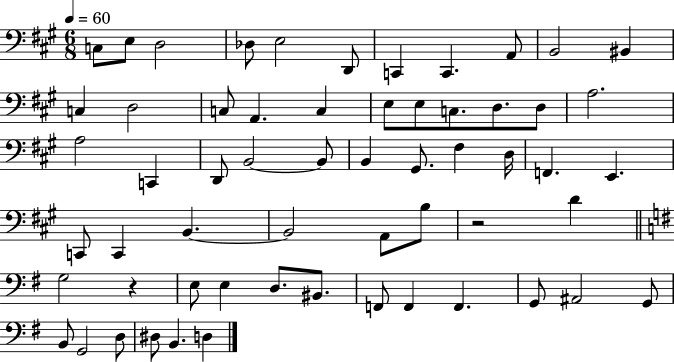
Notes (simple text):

C3/e E3/e D3/h Db3/e E3/h D2/e C2/q C2/q. A2/e B2/h B#2/q C3/q D3/h C3/e A2/q. C3/q E3/e E3/e C3/e. D3/e. D3/e A3/h. A3/h C2/q D2/e B2/h B2/e B2/q G#2/e. F#3/q D3/s F2/q. E2/q. C2/e C2/q B2/q. B2/h A2/e B3/e R/h D4/q G3/h R/q E3/e E3/q D3/e. B#2/e. F2/e F2/q F2/q. G2/e A#2/h G2/e B2/e G2/h D3/e D#3/e B2/q. D3/q